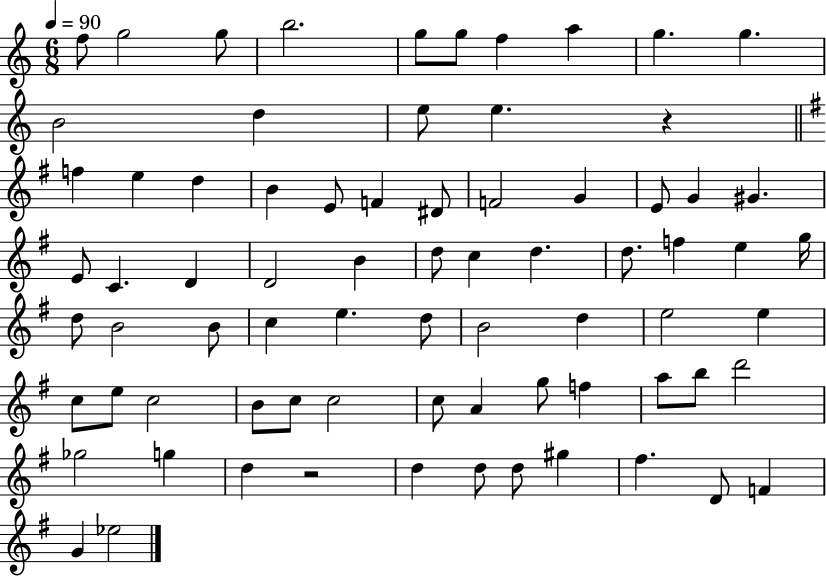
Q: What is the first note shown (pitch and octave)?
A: F5